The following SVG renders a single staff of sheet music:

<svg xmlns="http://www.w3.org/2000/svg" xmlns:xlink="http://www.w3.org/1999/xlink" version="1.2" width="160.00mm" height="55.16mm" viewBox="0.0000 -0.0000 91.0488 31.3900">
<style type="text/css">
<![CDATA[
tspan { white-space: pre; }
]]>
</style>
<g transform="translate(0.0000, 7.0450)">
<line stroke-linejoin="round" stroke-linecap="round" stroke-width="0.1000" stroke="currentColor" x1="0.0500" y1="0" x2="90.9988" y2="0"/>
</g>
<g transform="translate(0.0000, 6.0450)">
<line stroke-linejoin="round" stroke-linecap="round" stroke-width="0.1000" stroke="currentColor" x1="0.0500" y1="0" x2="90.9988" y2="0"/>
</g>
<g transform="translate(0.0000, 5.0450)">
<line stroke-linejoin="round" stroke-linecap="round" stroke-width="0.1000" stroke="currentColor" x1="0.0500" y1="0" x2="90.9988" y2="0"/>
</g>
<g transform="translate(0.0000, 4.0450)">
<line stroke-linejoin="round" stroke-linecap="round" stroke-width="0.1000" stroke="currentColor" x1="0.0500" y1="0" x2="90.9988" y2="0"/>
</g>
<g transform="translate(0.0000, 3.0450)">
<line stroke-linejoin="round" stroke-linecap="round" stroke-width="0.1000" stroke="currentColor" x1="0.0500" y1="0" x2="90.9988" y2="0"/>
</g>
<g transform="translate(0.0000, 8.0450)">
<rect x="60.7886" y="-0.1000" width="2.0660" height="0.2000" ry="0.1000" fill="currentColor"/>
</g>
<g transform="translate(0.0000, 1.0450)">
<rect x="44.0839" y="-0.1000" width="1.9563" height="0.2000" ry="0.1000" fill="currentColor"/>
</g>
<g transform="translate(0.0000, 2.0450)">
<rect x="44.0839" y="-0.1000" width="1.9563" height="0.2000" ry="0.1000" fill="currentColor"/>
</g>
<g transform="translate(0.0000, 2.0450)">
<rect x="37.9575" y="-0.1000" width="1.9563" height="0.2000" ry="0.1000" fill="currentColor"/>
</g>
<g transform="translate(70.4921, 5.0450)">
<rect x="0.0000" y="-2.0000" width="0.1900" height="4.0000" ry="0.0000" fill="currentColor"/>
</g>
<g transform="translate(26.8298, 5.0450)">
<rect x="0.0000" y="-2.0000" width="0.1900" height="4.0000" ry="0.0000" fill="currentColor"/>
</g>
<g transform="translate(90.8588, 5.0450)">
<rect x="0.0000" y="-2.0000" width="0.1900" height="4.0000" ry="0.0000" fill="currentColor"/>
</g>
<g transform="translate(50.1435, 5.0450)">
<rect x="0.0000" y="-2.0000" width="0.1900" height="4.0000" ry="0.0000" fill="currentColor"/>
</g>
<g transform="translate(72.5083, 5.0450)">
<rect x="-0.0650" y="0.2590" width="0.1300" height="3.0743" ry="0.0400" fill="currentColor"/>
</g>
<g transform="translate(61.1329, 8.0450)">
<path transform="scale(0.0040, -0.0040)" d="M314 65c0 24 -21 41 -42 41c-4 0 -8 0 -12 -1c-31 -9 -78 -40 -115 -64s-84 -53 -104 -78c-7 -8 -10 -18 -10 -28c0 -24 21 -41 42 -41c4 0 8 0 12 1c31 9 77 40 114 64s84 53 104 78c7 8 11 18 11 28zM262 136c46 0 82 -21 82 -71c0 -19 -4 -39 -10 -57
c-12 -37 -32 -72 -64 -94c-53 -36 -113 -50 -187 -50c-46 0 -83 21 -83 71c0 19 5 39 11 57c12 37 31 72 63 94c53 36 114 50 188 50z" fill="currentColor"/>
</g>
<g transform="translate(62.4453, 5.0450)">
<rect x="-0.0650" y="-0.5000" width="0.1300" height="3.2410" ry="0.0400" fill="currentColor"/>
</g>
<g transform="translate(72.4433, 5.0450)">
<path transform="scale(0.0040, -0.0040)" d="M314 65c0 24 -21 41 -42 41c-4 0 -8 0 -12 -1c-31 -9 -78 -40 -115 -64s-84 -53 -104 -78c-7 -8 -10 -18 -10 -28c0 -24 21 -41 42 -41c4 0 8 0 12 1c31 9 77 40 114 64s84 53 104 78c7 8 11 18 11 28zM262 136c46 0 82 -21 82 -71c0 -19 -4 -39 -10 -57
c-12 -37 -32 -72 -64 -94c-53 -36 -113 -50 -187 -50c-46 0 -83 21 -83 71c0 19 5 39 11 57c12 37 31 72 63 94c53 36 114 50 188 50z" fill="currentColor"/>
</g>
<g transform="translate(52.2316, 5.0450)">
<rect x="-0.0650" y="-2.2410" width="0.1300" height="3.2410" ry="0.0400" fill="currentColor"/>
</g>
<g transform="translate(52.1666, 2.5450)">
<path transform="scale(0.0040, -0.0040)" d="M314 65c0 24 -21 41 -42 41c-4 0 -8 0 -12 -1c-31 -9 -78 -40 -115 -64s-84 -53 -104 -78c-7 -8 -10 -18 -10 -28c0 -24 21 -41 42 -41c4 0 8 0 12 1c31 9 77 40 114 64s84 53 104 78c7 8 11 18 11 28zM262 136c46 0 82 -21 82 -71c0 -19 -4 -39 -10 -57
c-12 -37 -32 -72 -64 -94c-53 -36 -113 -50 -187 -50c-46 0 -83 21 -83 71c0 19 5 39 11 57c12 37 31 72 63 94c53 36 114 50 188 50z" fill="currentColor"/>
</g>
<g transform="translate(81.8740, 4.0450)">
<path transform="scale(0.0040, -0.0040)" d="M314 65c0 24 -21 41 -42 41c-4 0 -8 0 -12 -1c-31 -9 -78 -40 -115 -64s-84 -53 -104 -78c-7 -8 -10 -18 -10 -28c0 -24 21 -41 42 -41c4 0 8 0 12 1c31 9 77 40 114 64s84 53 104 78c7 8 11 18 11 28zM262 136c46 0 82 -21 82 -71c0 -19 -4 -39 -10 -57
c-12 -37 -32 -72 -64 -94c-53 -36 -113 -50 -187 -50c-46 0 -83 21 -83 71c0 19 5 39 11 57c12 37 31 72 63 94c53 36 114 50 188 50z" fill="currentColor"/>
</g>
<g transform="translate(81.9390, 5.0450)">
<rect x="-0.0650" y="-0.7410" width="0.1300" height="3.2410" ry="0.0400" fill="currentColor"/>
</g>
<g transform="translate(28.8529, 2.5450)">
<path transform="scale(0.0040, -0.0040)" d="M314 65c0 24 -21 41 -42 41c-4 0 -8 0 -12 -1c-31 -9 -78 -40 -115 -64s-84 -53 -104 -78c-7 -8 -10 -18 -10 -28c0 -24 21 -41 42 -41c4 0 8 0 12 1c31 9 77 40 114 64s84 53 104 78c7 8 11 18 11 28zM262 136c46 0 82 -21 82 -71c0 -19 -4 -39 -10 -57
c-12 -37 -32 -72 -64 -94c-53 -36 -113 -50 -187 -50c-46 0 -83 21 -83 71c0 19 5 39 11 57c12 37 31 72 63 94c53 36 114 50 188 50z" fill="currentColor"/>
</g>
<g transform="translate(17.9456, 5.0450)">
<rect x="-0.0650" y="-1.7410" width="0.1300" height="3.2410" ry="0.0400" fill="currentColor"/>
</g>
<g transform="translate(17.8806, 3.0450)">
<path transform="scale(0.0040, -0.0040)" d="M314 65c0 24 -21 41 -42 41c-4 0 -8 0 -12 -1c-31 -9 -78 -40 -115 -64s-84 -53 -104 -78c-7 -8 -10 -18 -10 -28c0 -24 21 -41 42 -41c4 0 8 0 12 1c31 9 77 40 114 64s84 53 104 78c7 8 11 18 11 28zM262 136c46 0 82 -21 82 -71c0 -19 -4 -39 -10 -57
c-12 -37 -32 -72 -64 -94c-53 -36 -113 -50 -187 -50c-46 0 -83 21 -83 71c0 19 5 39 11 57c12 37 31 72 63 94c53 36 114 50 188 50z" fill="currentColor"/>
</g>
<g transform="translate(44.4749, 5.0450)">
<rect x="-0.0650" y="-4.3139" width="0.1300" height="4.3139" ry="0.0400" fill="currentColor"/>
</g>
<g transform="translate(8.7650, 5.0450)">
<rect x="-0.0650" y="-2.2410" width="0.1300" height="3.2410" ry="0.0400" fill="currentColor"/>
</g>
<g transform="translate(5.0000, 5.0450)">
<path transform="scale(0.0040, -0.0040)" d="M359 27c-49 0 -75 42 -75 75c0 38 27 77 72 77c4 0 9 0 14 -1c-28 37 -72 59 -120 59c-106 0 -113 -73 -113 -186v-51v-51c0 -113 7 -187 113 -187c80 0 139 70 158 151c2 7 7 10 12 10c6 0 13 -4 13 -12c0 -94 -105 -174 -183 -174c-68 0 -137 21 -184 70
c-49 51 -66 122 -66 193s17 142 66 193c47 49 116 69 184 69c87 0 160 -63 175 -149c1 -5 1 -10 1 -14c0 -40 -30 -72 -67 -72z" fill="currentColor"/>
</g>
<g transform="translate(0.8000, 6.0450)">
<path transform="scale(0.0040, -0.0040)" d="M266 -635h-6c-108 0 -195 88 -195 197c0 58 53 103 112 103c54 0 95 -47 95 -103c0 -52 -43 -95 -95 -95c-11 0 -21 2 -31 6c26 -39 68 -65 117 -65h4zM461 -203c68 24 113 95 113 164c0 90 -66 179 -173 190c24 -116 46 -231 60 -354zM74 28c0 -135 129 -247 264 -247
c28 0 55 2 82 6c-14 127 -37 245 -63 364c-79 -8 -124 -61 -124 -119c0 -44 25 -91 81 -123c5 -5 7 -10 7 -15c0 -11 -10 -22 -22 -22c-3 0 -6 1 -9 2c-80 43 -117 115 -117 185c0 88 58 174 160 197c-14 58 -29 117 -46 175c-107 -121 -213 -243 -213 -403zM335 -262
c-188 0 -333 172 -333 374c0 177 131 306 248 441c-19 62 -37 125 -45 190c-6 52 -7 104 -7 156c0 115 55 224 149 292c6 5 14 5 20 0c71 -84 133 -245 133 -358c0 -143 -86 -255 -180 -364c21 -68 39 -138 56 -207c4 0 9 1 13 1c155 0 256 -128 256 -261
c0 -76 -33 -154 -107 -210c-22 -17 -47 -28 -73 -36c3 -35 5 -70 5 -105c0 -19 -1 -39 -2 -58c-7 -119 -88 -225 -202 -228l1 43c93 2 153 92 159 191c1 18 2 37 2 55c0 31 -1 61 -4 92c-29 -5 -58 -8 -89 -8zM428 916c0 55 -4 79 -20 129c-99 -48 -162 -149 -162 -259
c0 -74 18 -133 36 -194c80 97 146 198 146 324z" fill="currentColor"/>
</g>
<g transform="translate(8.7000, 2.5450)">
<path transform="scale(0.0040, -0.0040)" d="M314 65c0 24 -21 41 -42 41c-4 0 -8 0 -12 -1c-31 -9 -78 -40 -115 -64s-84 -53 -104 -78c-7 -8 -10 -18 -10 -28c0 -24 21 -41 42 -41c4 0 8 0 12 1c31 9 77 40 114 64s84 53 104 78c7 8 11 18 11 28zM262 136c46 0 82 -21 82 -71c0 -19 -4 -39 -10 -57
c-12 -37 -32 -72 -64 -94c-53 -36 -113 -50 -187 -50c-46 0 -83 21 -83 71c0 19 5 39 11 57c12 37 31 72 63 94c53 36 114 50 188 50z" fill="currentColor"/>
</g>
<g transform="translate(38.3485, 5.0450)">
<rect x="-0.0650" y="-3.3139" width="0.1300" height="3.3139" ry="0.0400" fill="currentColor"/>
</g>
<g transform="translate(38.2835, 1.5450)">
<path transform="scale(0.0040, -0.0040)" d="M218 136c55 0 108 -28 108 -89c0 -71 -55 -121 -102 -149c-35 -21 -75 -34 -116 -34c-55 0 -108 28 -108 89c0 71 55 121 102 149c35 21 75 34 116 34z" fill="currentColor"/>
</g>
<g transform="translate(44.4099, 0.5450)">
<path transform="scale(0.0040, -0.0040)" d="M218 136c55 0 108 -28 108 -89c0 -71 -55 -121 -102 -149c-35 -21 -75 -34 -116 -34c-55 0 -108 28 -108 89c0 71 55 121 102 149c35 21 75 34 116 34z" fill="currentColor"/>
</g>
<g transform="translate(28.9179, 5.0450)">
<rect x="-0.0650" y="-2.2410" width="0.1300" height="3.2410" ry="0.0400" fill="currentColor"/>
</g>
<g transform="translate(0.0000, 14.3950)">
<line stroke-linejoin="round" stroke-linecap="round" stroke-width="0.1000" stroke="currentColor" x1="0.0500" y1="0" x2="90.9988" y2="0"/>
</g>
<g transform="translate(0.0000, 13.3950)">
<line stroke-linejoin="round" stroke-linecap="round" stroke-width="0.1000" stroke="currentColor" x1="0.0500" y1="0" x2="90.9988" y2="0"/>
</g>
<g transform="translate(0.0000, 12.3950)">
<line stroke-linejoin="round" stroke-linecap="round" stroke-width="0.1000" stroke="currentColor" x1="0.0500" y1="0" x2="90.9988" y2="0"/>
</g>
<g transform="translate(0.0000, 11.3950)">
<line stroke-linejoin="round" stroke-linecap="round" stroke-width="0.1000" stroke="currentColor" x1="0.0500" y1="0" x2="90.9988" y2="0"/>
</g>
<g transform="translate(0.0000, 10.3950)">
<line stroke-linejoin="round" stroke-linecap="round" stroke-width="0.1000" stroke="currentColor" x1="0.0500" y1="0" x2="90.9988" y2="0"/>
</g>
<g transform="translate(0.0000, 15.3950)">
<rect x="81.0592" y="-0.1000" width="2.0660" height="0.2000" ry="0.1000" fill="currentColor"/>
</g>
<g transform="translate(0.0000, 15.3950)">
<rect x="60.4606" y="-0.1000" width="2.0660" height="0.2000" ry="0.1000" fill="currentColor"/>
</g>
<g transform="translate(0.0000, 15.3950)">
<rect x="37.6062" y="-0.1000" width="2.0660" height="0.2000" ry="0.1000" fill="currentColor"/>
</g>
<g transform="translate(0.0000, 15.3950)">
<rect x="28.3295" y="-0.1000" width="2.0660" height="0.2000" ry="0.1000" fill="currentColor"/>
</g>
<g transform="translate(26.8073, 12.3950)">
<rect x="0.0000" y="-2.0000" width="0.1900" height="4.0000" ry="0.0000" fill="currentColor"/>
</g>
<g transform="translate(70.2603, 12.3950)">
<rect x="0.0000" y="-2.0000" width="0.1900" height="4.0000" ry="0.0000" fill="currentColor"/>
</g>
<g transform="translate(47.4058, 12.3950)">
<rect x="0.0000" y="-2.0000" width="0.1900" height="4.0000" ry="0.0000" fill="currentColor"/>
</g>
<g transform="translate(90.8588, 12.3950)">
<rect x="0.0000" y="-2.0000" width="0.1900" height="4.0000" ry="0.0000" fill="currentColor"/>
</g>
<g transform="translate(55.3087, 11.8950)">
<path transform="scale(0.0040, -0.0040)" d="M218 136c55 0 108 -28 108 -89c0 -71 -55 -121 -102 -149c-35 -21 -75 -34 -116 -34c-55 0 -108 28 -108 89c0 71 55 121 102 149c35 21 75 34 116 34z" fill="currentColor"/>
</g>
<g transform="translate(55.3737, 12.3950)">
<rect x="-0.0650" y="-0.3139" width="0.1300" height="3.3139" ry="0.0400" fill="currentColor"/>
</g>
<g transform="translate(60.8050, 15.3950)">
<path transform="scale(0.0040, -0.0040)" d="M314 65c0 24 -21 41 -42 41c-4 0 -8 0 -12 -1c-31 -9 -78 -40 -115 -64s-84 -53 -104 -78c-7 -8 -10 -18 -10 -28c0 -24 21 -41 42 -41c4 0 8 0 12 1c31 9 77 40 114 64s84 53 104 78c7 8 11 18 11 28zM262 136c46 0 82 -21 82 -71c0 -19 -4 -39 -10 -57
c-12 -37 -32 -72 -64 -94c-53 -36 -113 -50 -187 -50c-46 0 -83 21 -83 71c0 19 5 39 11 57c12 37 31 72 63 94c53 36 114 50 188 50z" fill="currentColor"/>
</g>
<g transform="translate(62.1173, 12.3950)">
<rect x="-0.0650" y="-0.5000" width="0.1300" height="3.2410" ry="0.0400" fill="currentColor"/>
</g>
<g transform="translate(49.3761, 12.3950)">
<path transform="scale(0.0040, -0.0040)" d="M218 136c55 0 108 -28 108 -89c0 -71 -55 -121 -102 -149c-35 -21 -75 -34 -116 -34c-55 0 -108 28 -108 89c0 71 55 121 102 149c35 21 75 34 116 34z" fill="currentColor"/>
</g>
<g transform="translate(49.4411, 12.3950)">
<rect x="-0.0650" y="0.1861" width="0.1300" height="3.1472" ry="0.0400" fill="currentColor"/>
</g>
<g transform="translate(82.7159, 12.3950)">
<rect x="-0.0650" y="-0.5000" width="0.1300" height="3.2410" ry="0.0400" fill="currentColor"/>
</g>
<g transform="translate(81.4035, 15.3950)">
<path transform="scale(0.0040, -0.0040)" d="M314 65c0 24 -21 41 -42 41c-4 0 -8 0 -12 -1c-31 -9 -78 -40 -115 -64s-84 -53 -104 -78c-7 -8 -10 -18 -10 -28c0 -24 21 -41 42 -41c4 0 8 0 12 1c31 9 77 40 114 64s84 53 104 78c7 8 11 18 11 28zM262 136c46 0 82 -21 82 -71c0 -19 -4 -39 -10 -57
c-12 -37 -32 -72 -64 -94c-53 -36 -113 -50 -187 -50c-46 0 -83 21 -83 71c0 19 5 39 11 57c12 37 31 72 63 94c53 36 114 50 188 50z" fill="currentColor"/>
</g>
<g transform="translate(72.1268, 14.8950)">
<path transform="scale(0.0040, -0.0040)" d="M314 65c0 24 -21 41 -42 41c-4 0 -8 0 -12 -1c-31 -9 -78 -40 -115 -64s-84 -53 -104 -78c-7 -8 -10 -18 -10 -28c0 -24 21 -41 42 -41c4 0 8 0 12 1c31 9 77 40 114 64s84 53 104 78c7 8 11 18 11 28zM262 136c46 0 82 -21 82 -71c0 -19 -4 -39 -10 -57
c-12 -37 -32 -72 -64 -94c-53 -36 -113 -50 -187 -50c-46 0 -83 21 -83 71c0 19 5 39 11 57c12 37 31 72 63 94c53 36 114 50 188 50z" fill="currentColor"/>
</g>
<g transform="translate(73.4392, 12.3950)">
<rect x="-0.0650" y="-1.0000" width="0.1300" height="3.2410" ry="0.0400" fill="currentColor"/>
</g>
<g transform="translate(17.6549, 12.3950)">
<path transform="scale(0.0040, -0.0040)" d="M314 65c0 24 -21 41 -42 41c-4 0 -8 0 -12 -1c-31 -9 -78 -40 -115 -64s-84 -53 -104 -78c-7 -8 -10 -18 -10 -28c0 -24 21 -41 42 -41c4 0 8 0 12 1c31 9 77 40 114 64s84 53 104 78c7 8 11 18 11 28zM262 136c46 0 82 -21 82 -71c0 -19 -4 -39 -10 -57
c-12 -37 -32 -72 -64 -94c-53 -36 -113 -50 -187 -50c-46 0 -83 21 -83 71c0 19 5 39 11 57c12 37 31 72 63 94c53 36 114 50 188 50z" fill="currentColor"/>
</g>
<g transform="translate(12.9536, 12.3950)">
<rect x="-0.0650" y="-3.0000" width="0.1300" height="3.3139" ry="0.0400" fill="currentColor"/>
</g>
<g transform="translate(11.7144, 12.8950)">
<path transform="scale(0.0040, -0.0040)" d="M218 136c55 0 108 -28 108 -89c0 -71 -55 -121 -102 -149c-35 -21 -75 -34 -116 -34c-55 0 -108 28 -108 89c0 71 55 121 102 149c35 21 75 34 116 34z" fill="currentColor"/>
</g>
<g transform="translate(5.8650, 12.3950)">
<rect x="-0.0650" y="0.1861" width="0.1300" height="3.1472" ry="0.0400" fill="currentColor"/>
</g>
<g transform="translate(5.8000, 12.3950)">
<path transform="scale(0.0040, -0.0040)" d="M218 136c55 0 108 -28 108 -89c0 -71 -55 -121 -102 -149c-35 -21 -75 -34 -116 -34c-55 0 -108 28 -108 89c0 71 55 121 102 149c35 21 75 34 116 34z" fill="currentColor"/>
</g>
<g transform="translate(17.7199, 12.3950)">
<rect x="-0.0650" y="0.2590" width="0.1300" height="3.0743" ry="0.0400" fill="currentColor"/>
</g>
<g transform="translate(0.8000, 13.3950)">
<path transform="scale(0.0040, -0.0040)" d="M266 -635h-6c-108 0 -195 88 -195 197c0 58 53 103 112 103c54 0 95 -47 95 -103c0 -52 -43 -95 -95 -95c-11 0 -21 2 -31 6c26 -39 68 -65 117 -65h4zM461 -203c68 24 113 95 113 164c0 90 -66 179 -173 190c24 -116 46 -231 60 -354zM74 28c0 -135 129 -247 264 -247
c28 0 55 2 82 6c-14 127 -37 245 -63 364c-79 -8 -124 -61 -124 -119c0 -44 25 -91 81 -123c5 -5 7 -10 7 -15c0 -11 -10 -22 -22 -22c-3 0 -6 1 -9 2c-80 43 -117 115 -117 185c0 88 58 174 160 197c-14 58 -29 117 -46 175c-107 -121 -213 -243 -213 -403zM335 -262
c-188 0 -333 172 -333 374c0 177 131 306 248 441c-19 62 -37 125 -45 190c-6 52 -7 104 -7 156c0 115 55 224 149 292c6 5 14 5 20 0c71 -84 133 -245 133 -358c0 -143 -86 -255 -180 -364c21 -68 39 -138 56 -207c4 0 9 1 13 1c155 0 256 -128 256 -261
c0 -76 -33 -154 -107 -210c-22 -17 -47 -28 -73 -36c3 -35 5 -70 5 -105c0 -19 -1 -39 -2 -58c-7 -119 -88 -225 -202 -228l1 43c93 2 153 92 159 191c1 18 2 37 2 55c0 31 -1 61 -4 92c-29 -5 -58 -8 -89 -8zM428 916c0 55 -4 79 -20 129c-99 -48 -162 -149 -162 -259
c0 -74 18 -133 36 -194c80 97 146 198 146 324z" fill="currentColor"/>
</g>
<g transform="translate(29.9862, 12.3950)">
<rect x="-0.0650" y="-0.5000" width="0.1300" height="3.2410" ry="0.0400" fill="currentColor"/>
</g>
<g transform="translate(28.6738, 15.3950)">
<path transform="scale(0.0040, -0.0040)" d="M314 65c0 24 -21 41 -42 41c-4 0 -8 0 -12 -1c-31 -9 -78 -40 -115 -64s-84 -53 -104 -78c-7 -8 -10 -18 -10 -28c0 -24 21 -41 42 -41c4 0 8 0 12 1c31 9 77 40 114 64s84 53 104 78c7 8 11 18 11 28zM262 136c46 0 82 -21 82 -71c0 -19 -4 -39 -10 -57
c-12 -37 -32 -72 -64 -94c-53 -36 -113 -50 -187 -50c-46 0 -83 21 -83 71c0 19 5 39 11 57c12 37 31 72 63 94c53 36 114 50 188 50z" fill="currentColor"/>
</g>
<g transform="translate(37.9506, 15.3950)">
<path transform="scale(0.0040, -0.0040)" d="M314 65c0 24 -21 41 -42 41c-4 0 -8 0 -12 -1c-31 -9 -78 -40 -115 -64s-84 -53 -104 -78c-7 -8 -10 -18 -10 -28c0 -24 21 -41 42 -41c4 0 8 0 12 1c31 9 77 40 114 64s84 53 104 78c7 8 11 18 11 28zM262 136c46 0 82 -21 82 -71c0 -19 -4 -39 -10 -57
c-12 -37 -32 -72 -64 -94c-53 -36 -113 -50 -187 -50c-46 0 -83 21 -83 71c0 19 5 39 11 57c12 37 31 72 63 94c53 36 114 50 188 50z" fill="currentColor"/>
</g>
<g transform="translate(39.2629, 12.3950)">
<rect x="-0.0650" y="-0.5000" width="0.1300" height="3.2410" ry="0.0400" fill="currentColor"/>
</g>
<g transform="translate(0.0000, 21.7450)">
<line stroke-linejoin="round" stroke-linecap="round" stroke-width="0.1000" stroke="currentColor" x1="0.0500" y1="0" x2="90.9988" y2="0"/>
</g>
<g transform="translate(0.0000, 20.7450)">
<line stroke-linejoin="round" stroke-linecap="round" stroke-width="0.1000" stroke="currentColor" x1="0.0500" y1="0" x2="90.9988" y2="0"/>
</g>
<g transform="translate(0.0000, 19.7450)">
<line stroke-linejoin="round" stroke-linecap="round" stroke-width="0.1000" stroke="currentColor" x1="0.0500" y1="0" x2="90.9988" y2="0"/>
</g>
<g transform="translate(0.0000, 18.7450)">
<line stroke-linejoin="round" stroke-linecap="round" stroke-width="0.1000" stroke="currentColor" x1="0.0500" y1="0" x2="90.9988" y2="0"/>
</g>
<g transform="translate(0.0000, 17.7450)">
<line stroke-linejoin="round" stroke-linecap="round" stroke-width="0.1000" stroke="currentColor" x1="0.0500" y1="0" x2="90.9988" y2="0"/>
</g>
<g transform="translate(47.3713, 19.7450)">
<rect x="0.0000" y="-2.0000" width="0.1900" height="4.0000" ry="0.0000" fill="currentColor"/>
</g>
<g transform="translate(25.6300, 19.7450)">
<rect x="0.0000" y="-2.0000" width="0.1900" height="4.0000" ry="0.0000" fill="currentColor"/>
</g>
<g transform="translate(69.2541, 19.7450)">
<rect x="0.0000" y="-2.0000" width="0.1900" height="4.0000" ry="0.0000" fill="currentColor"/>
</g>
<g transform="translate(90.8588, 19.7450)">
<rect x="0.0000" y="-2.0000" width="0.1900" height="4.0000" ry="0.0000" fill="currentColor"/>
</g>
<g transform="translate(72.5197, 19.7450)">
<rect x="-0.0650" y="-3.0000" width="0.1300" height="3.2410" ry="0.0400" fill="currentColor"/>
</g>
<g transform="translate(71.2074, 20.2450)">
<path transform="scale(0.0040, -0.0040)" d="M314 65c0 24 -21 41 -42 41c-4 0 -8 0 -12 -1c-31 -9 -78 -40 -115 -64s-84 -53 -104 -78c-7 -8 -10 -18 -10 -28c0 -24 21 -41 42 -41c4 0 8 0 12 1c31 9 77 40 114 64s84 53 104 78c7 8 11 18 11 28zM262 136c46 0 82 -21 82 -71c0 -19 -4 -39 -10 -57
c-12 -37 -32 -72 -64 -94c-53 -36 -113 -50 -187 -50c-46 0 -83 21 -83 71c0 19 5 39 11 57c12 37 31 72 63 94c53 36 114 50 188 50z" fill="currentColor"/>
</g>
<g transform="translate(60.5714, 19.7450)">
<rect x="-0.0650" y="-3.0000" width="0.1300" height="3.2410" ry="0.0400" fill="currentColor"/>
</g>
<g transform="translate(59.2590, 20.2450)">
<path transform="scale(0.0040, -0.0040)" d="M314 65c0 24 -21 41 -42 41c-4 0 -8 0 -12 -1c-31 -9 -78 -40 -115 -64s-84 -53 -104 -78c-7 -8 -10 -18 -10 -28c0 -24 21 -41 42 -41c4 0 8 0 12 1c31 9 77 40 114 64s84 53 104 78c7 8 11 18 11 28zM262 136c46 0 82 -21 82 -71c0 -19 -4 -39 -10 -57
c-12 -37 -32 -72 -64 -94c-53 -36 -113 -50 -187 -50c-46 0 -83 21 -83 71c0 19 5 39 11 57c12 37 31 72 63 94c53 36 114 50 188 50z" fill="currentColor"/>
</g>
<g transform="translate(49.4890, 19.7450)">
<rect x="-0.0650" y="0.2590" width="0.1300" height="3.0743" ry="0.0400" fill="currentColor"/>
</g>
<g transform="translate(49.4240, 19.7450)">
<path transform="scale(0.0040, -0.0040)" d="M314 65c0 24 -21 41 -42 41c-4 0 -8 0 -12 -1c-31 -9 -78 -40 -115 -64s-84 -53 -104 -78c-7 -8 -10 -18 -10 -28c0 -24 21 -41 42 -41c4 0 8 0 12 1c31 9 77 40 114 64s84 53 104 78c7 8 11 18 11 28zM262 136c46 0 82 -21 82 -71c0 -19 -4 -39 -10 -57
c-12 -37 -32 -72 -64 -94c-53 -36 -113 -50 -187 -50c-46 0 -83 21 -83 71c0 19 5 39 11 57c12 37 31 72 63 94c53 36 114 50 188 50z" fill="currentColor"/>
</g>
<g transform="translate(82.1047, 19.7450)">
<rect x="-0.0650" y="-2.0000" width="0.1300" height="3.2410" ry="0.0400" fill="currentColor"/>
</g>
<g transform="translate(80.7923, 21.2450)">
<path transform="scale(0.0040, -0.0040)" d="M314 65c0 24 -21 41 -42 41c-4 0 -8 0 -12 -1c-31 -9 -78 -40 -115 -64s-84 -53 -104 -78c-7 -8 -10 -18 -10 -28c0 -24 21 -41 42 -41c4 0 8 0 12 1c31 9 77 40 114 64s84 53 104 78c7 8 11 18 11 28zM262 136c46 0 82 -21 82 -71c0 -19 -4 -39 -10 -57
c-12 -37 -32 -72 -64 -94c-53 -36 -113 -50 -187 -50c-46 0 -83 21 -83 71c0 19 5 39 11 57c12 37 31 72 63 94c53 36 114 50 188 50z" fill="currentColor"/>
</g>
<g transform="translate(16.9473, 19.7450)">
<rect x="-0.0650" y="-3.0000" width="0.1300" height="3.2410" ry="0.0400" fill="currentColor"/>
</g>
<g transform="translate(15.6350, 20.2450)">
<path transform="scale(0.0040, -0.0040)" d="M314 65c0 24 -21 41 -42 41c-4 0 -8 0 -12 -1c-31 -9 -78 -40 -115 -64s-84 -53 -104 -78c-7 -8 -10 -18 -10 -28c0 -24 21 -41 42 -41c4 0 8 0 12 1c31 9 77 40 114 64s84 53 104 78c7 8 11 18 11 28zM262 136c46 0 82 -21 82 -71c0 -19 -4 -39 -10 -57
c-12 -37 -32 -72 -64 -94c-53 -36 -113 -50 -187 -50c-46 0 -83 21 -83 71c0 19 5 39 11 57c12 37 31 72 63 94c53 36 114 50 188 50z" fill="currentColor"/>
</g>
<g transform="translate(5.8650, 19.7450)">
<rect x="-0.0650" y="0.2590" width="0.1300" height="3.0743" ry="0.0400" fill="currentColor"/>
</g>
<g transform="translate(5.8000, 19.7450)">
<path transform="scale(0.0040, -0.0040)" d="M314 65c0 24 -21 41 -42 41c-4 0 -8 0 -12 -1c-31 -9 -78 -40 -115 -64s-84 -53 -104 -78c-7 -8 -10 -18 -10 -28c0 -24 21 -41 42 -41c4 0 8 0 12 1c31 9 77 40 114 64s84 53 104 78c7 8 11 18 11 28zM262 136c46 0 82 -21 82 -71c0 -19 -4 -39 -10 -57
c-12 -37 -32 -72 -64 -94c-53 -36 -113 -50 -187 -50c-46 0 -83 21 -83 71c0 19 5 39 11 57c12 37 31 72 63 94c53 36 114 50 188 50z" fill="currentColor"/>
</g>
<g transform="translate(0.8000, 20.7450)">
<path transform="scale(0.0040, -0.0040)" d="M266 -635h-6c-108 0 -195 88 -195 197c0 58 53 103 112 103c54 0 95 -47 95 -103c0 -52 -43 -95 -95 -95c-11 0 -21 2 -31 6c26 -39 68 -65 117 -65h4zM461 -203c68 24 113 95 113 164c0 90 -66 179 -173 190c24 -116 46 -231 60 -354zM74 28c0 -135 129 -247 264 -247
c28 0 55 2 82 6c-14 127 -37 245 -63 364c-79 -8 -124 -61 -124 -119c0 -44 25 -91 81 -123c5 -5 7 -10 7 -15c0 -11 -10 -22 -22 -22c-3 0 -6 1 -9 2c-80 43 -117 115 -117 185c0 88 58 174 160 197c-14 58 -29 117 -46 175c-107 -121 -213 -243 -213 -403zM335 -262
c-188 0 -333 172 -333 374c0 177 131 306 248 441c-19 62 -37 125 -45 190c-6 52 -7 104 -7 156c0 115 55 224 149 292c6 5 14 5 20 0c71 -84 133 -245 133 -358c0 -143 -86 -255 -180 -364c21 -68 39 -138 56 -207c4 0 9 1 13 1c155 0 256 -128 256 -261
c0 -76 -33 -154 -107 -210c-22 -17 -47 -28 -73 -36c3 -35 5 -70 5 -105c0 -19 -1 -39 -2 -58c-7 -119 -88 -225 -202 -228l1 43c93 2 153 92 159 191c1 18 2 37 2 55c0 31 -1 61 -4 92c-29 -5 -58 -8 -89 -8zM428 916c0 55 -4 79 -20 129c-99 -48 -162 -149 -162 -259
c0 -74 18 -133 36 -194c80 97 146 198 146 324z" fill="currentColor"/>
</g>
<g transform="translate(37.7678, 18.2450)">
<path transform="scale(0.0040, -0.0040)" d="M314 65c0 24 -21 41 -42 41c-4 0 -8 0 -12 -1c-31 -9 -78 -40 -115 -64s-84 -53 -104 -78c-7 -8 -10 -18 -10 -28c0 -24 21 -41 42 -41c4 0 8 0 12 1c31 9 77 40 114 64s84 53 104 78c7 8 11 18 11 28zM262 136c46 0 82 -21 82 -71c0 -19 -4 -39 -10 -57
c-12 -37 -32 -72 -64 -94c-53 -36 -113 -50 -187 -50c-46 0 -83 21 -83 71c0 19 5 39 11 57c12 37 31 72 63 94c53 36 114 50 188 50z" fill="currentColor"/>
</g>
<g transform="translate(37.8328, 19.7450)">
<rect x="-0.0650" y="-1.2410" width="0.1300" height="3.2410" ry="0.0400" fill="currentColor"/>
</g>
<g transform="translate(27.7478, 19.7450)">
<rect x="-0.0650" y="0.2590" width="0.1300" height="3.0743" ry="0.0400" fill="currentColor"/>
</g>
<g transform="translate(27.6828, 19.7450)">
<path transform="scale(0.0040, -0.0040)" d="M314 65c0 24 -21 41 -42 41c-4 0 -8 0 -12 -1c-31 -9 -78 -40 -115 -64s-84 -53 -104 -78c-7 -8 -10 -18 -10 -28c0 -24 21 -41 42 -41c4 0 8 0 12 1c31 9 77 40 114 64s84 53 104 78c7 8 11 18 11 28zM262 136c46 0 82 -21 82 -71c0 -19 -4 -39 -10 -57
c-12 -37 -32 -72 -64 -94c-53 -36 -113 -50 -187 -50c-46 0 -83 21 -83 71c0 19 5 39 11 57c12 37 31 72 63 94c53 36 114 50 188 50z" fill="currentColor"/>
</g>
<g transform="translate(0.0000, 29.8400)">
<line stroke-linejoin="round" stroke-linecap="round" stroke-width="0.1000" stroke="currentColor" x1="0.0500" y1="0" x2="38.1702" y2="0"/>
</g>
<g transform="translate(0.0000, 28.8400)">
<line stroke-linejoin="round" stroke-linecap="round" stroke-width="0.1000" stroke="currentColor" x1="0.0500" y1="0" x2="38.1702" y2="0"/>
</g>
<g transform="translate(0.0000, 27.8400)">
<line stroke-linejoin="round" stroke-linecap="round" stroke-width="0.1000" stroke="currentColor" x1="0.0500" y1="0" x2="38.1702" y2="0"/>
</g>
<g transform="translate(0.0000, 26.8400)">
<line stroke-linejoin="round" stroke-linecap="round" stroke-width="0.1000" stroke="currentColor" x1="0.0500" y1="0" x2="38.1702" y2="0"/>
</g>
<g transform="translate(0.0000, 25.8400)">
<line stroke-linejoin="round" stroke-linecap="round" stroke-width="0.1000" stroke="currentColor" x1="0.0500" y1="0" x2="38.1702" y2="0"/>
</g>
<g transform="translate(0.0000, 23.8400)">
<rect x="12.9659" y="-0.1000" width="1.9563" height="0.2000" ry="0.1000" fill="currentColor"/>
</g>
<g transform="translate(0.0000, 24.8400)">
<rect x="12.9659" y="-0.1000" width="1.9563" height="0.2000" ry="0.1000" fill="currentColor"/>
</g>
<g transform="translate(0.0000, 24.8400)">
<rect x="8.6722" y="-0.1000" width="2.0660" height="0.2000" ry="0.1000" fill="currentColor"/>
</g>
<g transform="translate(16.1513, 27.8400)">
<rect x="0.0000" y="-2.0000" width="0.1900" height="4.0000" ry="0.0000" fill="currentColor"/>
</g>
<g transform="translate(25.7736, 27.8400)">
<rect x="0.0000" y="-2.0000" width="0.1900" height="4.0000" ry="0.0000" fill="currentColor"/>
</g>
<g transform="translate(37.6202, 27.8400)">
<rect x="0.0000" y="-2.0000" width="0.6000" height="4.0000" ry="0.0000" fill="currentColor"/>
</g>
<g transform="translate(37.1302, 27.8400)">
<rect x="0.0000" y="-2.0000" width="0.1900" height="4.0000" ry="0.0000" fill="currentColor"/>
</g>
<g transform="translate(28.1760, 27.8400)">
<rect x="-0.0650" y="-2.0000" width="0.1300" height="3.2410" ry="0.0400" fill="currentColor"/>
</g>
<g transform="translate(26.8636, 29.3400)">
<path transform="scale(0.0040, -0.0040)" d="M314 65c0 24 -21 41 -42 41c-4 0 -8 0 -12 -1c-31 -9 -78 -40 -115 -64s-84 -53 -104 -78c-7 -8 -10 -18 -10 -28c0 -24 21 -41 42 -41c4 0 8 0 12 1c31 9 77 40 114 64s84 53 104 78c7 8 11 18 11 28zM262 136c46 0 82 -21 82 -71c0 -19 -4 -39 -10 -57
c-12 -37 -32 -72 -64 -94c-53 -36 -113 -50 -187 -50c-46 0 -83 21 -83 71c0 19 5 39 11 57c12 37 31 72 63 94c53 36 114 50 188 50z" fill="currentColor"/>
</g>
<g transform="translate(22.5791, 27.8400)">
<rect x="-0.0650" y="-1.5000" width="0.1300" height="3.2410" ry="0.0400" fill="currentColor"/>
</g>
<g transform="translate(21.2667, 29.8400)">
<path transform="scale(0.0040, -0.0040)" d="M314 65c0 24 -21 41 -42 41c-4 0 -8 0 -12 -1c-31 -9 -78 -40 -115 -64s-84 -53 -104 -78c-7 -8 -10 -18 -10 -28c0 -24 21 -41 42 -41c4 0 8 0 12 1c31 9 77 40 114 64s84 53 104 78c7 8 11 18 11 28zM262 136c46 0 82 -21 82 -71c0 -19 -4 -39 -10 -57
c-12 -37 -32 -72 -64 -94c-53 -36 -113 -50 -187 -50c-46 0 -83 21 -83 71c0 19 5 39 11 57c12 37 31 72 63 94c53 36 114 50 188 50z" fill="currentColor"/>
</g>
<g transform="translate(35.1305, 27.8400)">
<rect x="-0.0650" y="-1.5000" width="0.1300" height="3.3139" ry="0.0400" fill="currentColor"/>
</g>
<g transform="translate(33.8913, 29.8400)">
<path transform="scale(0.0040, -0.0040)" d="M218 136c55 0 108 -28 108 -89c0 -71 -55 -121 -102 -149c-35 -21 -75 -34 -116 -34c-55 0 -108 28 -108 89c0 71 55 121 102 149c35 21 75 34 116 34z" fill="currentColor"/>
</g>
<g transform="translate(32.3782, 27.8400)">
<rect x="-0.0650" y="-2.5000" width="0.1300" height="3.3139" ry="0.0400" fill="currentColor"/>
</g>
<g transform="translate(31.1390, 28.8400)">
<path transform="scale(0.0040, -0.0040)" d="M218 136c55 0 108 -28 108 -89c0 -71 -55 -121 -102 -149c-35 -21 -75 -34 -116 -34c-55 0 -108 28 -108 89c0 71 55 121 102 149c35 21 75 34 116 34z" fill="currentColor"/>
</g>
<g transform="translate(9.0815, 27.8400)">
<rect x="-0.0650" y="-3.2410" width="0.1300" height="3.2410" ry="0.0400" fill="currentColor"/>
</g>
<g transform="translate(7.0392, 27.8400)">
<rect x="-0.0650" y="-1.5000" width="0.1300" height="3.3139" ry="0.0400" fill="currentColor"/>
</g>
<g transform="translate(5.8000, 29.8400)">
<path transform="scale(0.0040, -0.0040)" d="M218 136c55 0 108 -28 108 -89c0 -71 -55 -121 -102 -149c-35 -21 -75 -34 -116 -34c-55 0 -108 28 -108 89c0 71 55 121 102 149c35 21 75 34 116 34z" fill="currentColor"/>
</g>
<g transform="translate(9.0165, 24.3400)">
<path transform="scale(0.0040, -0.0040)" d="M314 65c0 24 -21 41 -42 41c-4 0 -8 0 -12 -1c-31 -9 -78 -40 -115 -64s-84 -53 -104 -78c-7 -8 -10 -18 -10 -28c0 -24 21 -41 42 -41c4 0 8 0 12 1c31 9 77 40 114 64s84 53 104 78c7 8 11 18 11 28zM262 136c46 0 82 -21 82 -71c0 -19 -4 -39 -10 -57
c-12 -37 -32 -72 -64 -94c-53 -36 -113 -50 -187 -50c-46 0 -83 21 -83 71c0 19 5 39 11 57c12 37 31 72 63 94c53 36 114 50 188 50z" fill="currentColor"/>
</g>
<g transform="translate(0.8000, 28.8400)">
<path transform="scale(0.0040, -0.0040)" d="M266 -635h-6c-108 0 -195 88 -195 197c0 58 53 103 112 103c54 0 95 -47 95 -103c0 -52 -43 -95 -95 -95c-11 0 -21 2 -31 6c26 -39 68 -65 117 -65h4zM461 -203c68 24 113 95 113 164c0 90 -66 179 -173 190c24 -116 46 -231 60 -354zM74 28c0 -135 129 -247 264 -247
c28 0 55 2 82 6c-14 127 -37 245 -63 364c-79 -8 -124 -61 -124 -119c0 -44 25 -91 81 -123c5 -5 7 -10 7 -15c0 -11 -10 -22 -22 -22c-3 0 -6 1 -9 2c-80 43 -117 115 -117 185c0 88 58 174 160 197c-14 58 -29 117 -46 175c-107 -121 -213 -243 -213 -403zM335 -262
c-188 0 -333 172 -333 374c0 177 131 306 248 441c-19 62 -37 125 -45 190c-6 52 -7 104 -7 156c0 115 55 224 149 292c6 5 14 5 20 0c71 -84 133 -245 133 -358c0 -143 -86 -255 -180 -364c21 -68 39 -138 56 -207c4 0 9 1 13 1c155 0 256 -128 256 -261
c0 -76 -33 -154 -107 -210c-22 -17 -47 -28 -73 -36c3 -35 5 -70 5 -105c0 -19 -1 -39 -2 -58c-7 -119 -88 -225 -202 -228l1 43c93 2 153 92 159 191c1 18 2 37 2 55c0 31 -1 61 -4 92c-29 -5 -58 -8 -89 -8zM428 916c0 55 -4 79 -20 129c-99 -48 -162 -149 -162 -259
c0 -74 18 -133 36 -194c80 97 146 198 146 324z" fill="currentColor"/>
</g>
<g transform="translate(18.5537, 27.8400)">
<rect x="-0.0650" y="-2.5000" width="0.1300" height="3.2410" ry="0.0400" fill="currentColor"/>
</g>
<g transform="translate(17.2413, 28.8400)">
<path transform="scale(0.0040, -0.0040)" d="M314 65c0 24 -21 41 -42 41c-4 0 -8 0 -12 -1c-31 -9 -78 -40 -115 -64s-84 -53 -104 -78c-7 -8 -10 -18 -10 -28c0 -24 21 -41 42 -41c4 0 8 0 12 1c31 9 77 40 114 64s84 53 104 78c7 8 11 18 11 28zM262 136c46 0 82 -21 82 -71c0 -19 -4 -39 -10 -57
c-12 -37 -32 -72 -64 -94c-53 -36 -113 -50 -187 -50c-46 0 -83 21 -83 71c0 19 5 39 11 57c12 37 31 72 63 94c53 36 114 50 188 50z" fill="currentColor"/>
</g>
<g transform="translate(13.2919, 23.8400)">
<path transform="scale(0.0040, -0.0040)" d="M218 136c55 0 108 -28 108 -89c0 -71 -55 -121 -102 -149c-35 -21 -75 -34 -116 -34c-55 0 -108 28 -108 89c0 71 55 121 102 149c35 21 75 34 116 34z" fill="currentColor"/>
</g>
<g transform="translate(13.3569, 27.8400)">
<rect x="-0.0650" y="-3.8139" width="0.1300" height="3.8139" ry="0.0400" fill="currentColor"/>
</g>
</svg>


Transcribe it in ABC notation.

X:1
T:
M:C
L:1/8
K:C
g4 f4 | g4 b2 d'2 | g4 C4 | B4 d4 |
B2 A2 B4 | C4 C4 | B2 c2 C4 | D4 C4 |
B4 A4 | B4 e4 | B4 A4 | A4 F4 |
E2 b4 c'2 | G4 E4 | F4 G2 E2 |]